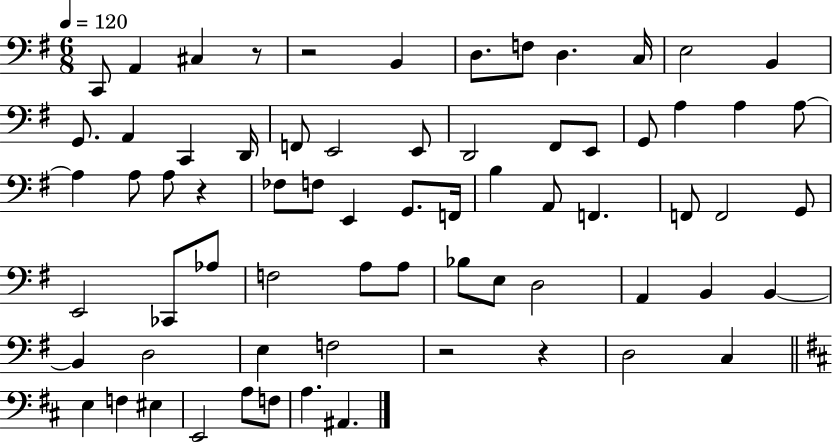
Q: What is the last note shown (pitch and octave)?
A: A#2